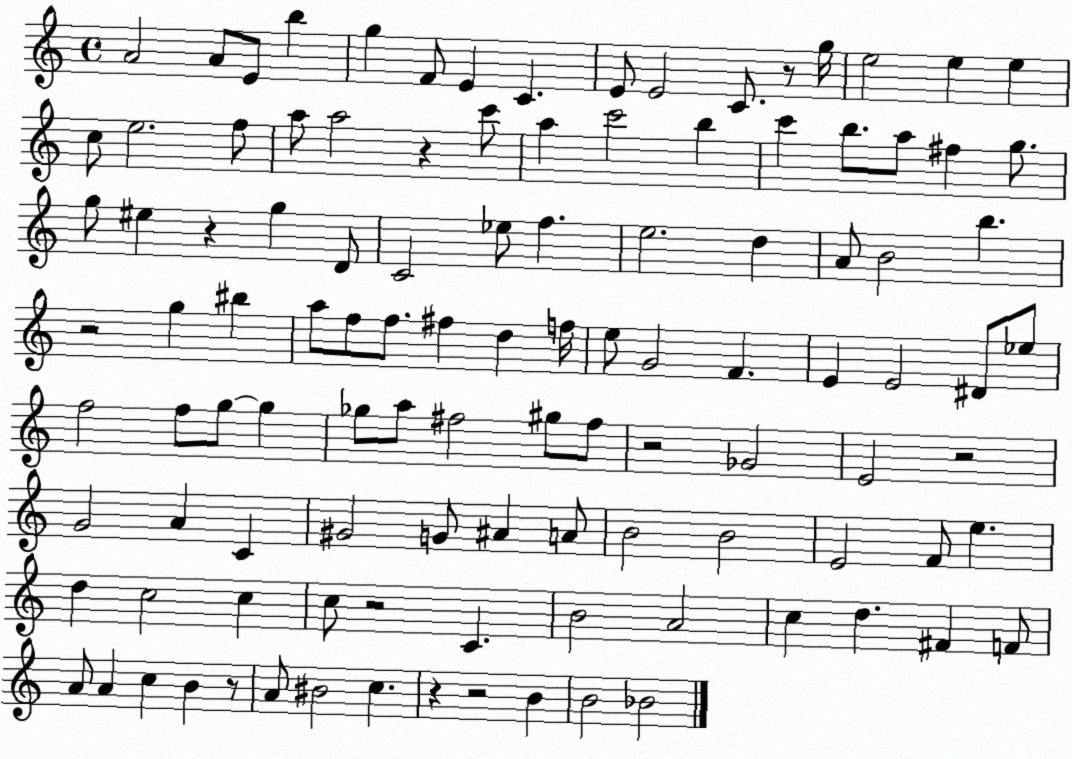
X:1
T:
M:C
L:1/8
K:C
A4 A E b2 | g2 F E2 C3 | E E4 C3/2 z g/2 | e4 e2 e2 |
c e6 f | a a4 z2 c' | a2 c'4 b2 | c'2 b3/2 a ^f2 g3/2 |
g ^e2 z2 g2 D | C4 _e f3 | e6 d2 | A B4 b3 |
z4 g2 ^b2 | a f f3/2 ^f2 d2 =f/2 | e G4 F3 | E2 E4 ^D _e |
f4 f g- g2 | _g a ^f4 ^g ^f | z4 _G4 | E4 z4 |
G4 A2 C2 | ^G4 =G ^A2 =A | B4 B4 | E4 F e3 |
d2 c4 c2 | c z4 C3 | B4 A4 | c2 d3 ^F2 =F |
A A2 c2 B2 z | A ^B4 c3 | z2 z4 B2 | B4 _B4 |]